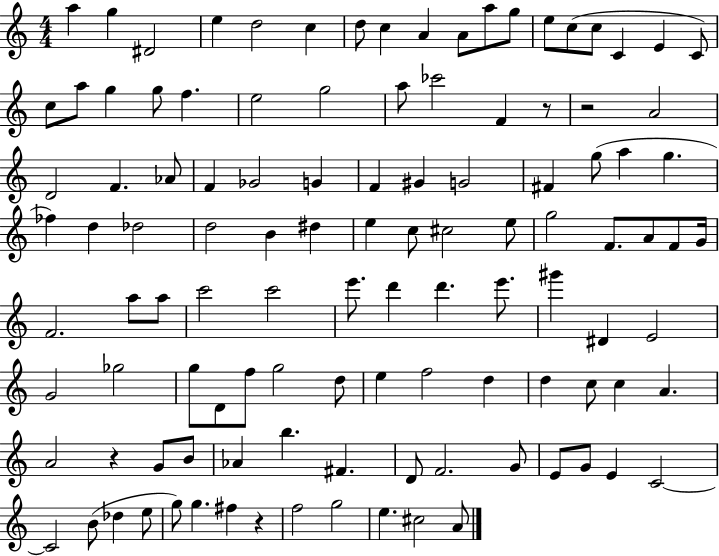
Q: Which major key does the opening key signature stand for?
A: C major